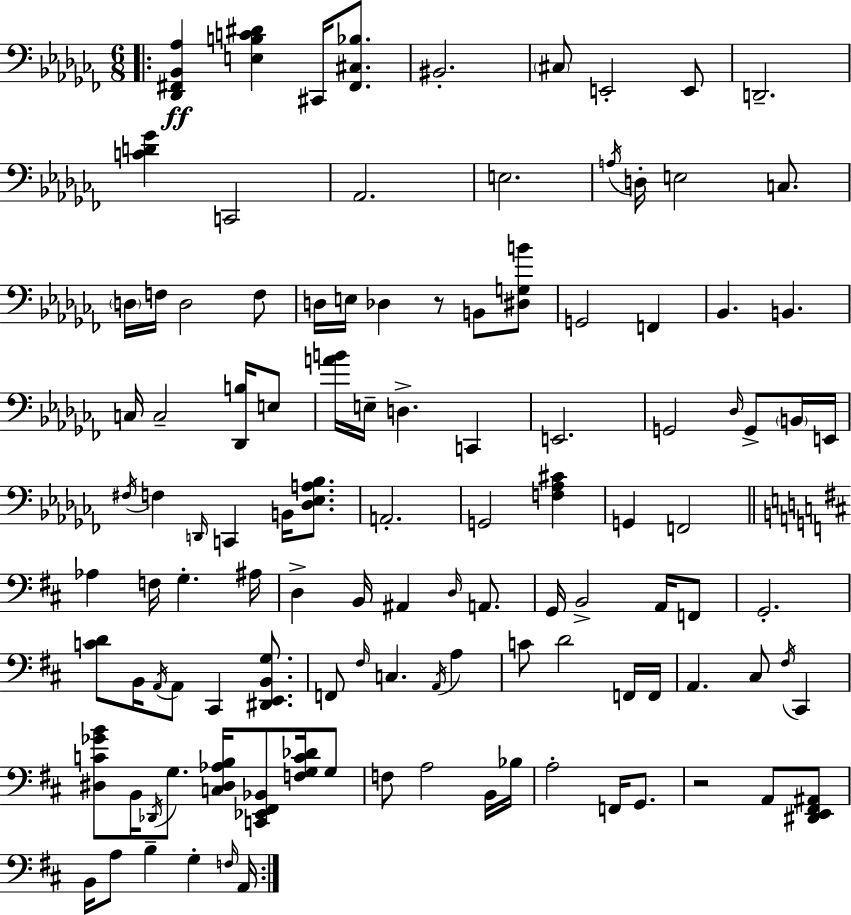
X:1
T:
M:6/8
L:1/8
K:Abm clef=bass
|: !ff![D,,^F,,B,,A,]2 [=E,=B,=C^D]2 ^C,,/2 [^F,,^C,_B,]3/2 | .^B,,6 | ^C, .=E,,4 =E,, | !tenuto!=D,,6 |
[=C=DG]2 =C,,4 | A,,6 | =E,6 | {/=A,/2} .=D,/2 =E,4 =C,3/2 |
=D,/2 =F,/2 =D,4 =F, | =D,/2 =E,/2 _D,2 z =B,, [^D,=G,=B] | =G,,4 =F,,2 | B,,3 =B,,3 |
=C,/2 !tenuto!=C,4 [D,,=B,]/2 =E, | [=A=B]/2 !tenuto!=E,/2 !accent!=D,3 =C,,2 | =E,,6 | =G,,4 {D,/2} !accent!=G,, =B,,/2 =E,,/2 |
{/^F,/2} =F,2 {=D,,/2} =C,,2 =B,,/2 [_D,E,=A,_B,]3/2 | .=A,,6 | =G,,4 [=F,A,^C]2 | =G,,2 =F,,4 ||
K:Bm clef=bass
_A,2 =F,/2 .G,3 ^A,/2 | !accent!D,2 B,,/2 ^A,,2 {D,/2} =A,,3/2 | G,,/2 !accent!B,,4 A,,/2 =F,, | .G,,6 |
[=CD] B,,/2 {/A,,/2} A,, ^C,,2 [^D,,E,,B,,G,]3/2 | =F,, {^F,/2} =C,3 {/A,,/2} A,2 | =C D4 =F,,/2 =F,,/2 | A,,3 C, {/F,/2} C,,2 |
[^D,=C_GB] B,,/2 {/_D,,/2} =G,3/2 [=C,^D,_A,B,]/2 [=C,,_E,,F,,_B,,] [=F,=G,=C_D]/2 =G, | =F, A,4 B,,/2 _B,/2 | .A,4 =F,,/2 G,,3/2 | z4 A,, [^D,,E,,F,,^A,,] |
B,,/2 A, !tenuto!B,2 .G,2 {=F,/2} A,,/2 :|